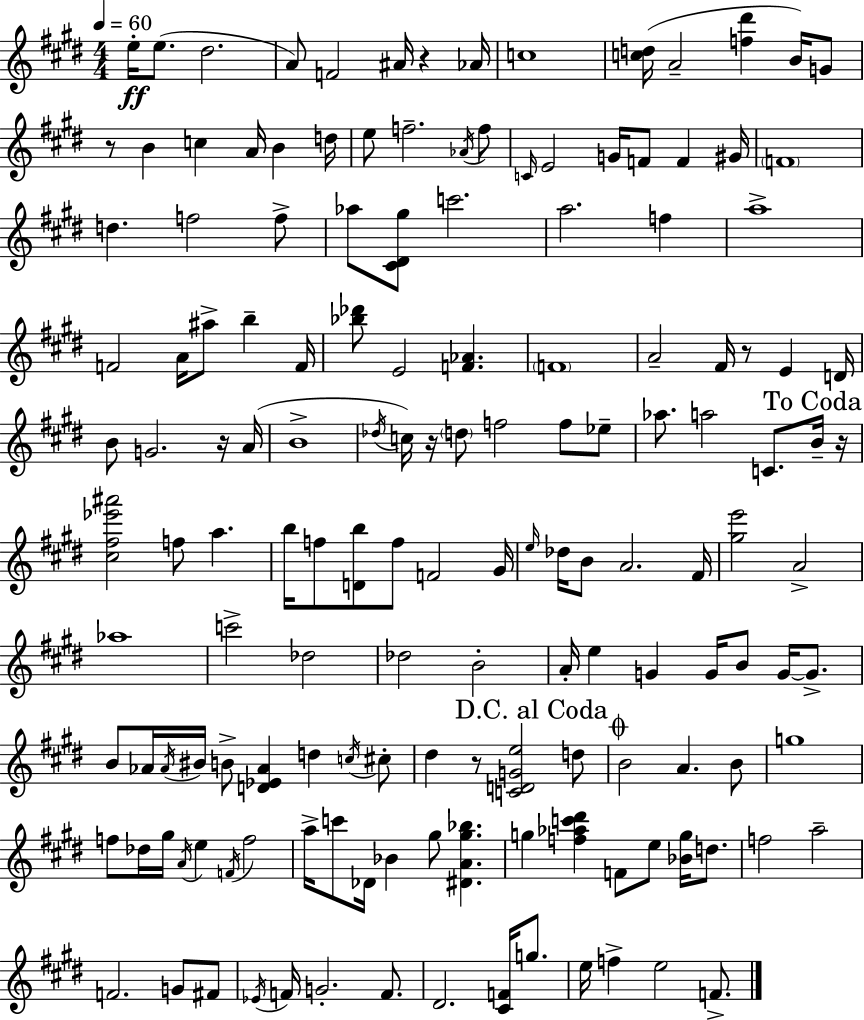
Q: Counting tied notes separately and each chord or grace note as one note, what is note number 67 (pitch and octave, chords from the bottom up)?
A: F5